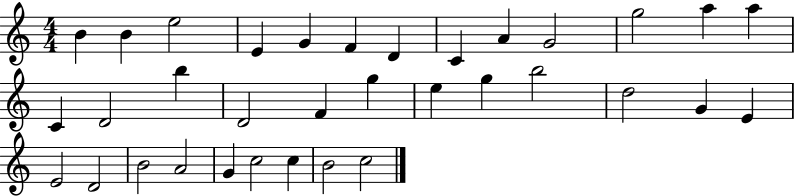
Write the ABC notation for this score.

X:1
T:
M:4/4
L:1/8
K:C
B2 B2 e4 | E2 G2 F2 D2 | C2 A2 G4 | g4 a2 a2 |
C2 D4 b2 | D4 F2 g2 | e2 g2 b4 | d4 G2 E2 |
E4 D4 | B4 A4 | G2 c4 c2 | B4 c4 |]